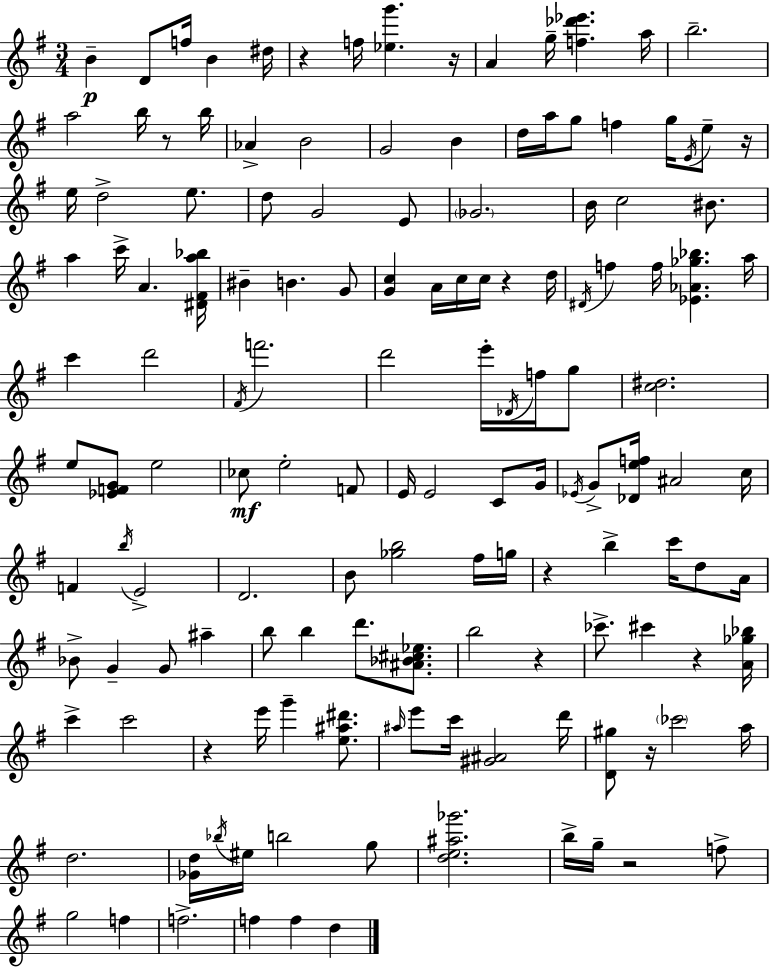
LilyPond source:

{
  \clef treble
  \numericTimeSignature
  \time 3/4
  \key g \major
  b'4--\p d'8 f''16 b'4 dis''16 | r4 f''16 <ees'' g'''>4. r16 | a'4 g''16-- <f'' des''' ees'''>4. a''16 | b''2.-- | \break a''2 b''16 r8 b''16 | aes'4-> b'2 | g'2 b'4 | d''16 a''16 g''8 f''4 g''16 \acciaccatura { e'16 } e''8-- r16 | \break e''16 d''2-> e''8. | d''8 g'2 e'8 | \parenthesize ges'2. | b'16 c''2 bis'8. | \break a''4 c'''16-> a'4. <dis' fis' a'' bes''>16 | bis'4-- b'4. g'8 | <g' c''>4 a'16 c''16 c''16 r4 d''16 | \acciaccatura { dis'16 } f''4 f''16 <ees' aes' ges'' bes''>4. a''16 | \break c'''4 d'''2 | \acciaccatura { fis'16 } f'''2. | d'''2 e'''16-. \acciaccatura { des'16 } f''16 g''8 | <c'' dis''>2. | \break e''8 <ees' f' g'>8 e''2 | ces''8\mf e''2-. f'8 | e'16 e'2 c'8 g'16 | \acciaccatura { ees'16 } g'8-> <des' e'' f''>16 ais'2 c''16 | \break f'4 \acciaccatura { b''16 } e'2-> | d'2. | b'8 <ges'' b''>2 fis''16 g''16 | r4 b''4-> c'''16 d''8 a'16 | \break bes'8-> g'4-- g'8 ais''4-- | b''8 b''4 d'''8. <ais' bes' cis'' ees''>8. | b''2 r4 | ces'''8.-> cis'''4 r4 <a' ges'' bes''>16 | \break c'''4-> c'''2 | r4 e'''16 g'''4-- <e'' ais'' dis'''>8. | \grace { ais''16 } e'''8 c'''16 <gis' ais'>2 d'''16 | <d' gis''>8 r16 \parenthesize ces'''2 a''16 | \break d''2. | <ges' d''>16 \acciaccatura { bes''16 } eis''16 b''2 g''8 | <d'' e'' ais'' ges'''>2. | b''16-> g''16-- r2 f''8-> | \break g''2 f''4 | f''2.-> | f''4 f''4 d''4 | \bar "|."
}